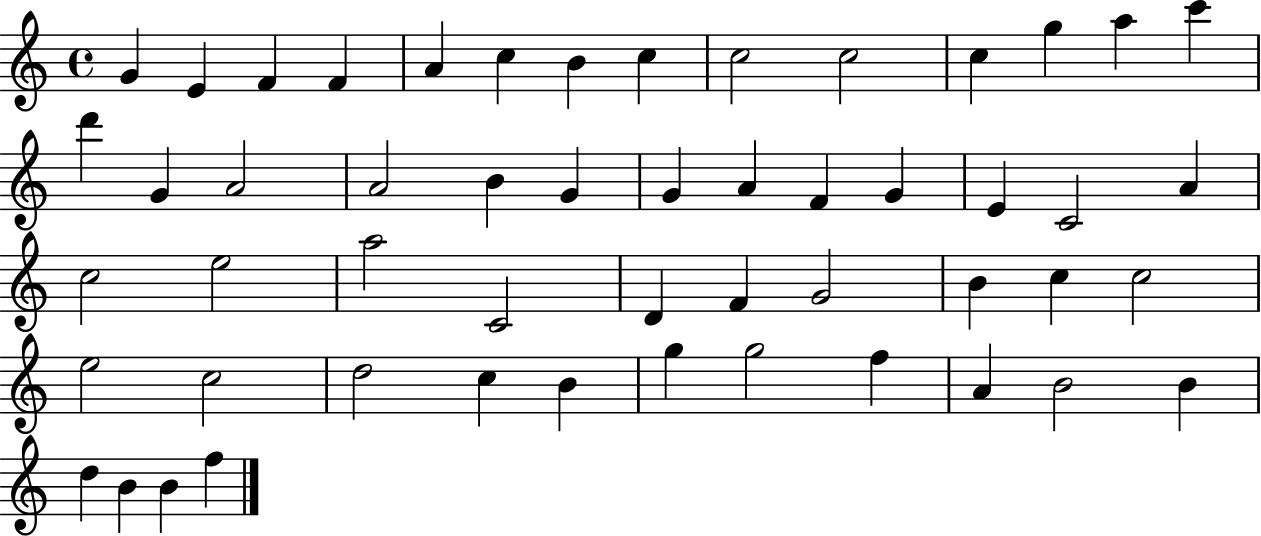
G4/q E4/q F4/q F4/q A4/q C5/q B4/q C5/q C5/h C5/h C5/q G5/q A5/q C6/q D6/q G4/q A4/h A4/h B4/q G4/q G4/q A4/q F4/q G4/q E4/q C4/h A4/q C5/h E5/h A5/h C4/h D4/q F4/q G4/h B4/q C5/q C5/h E5/h C5/h D5/h C5/q B4/q G5/q G5/h F5/q A4/q B4/h B4/q D5/q B4/q B4/q F5/q